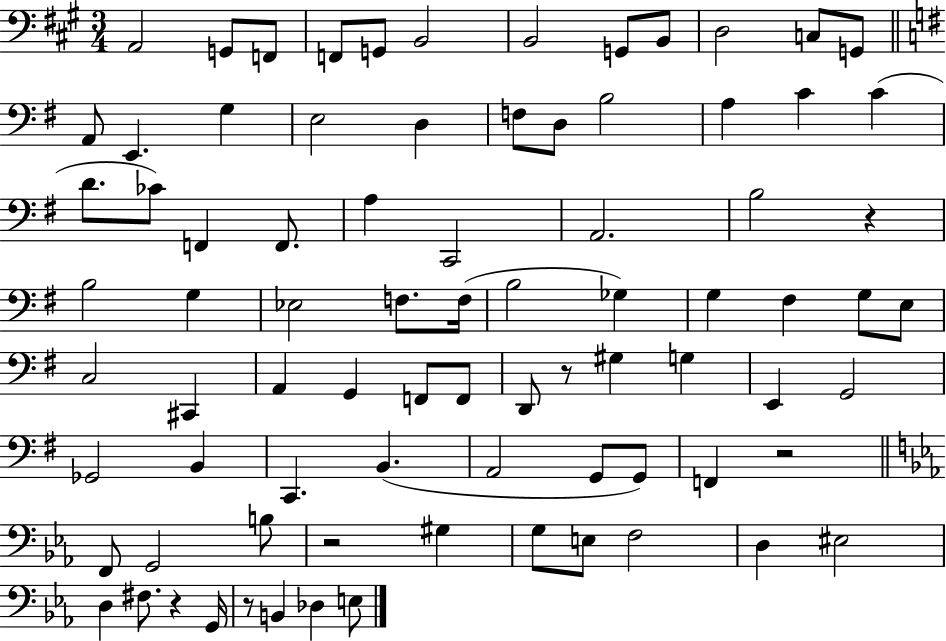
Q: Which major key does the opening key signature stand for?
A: A major